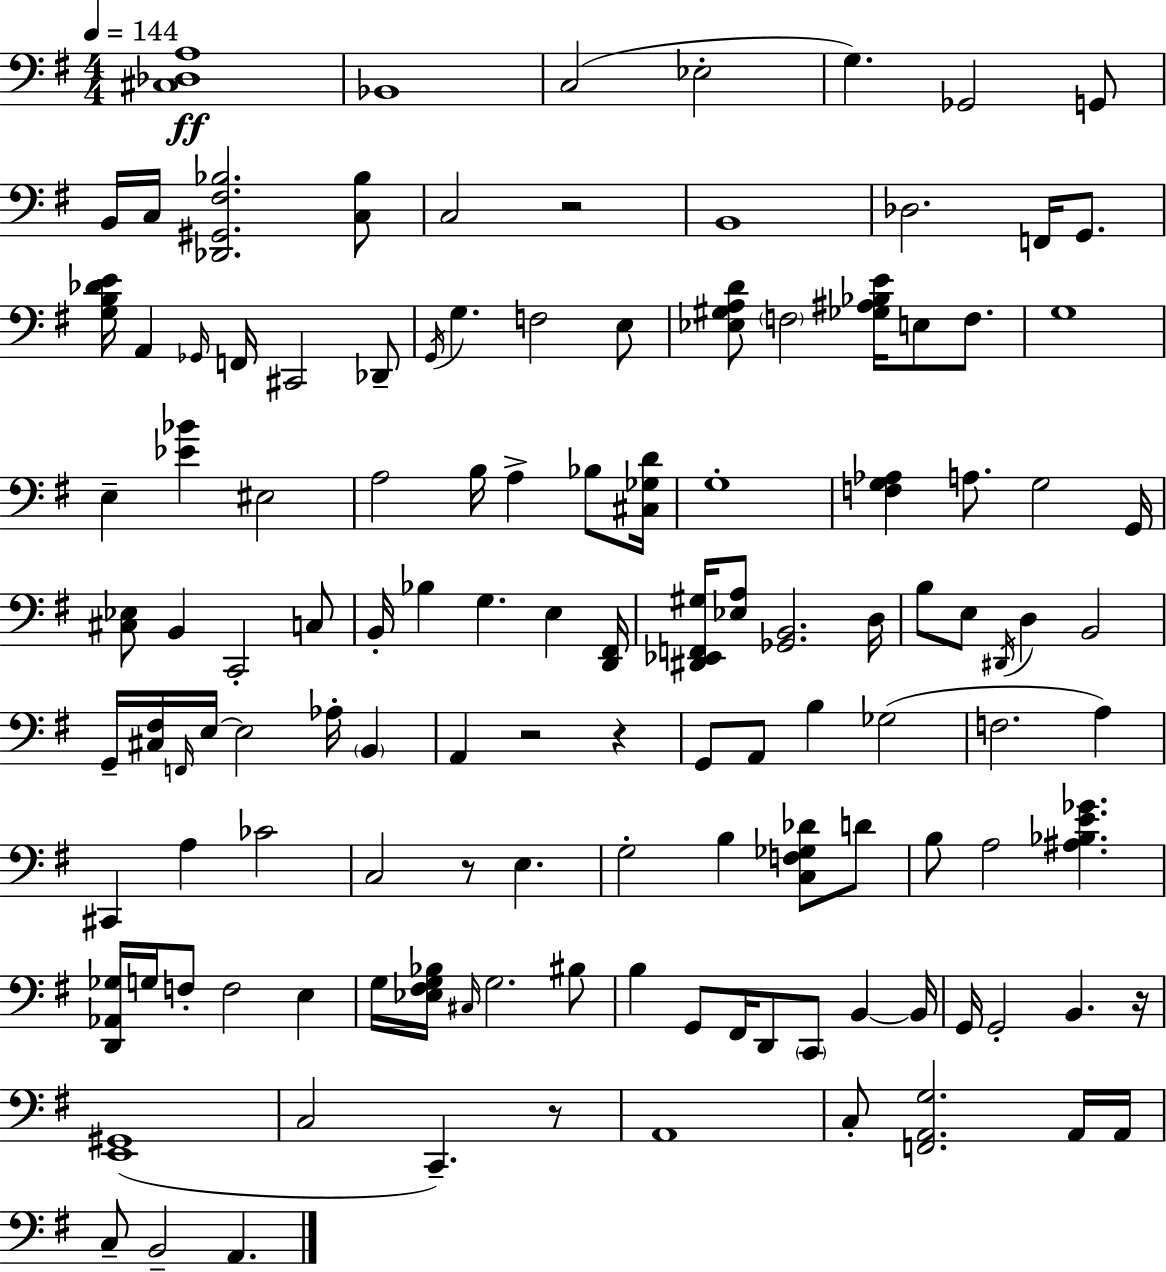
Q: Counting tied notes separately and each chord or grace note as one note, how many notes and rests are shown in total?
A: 126